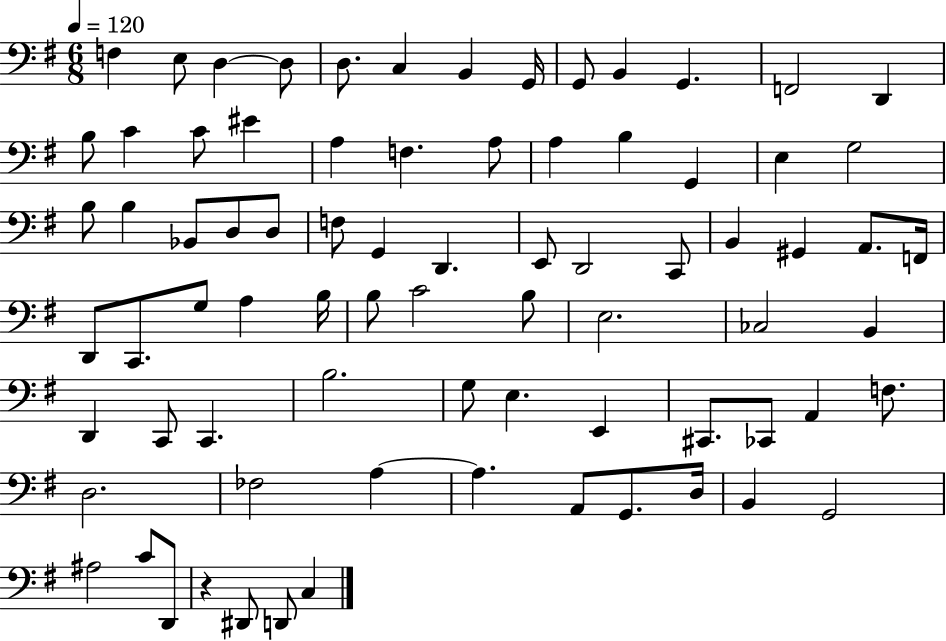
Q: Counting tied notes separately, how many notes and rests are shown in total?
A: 78